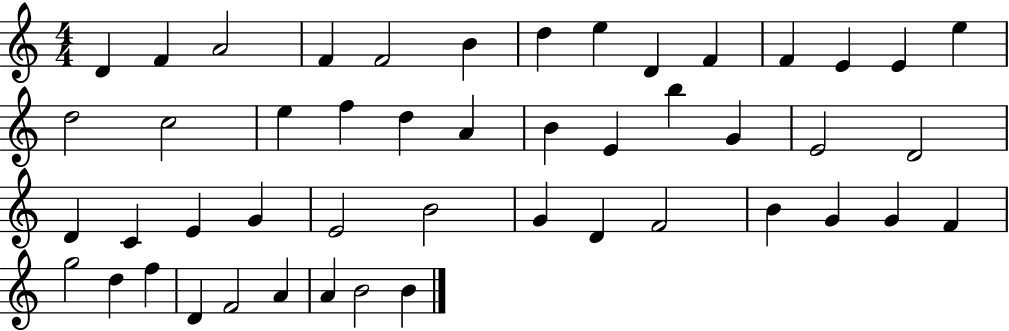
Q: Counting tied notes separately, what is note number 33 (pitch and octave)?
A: G4